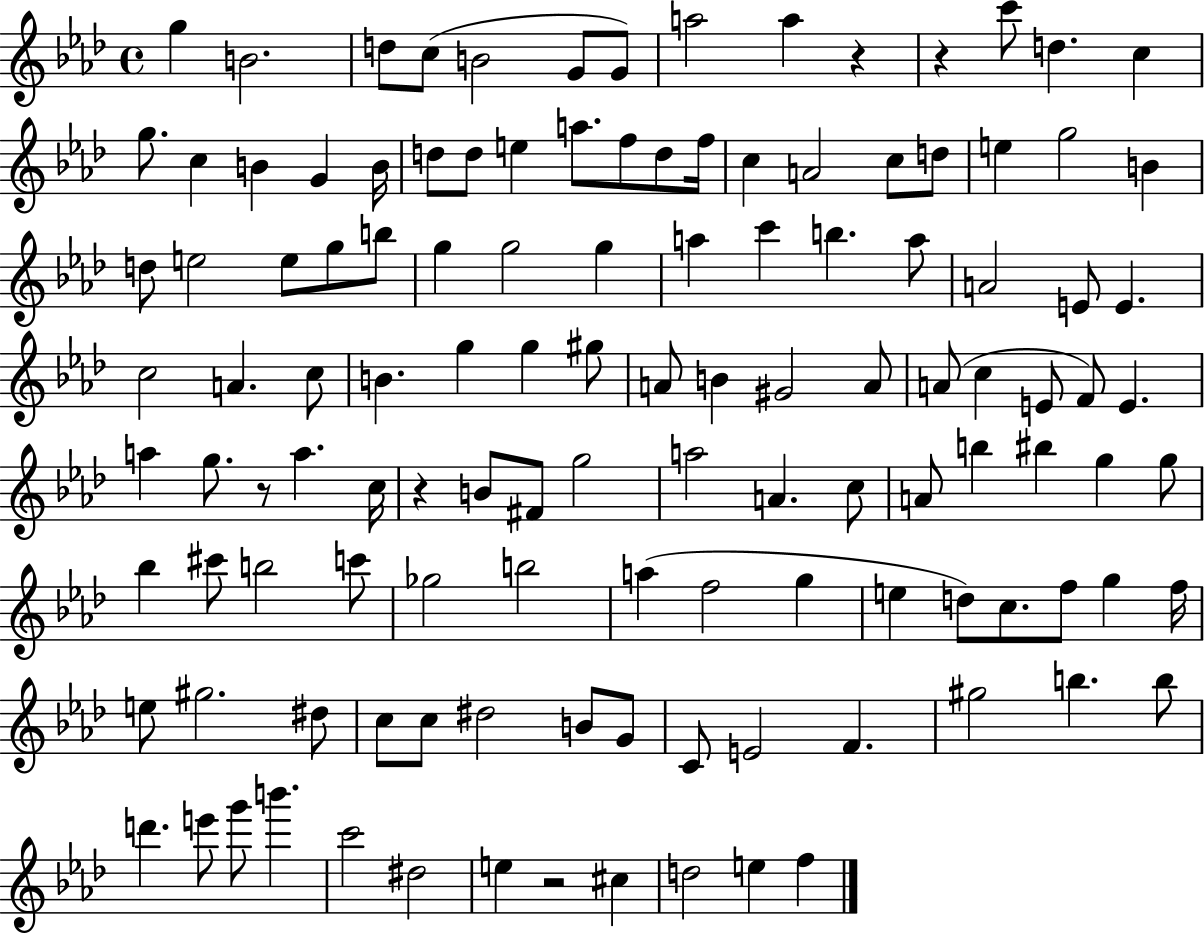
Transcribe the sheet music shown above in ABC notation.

X:1
T:
M:C
L:1/8
K:Ab
g2 =B6 | =d (c =B4 G G) | =a4 =a2 z2 | z2 c' =d3 c2 |
g3/2 c2 =B2 G2 =B/2 | =d =d =e2 =a3/2 f =d f/2 | c2 =A4 c =d | =e2 g4 =B2 |
=d =e4 =e g =b | g2 g4 g2 | =a2 c'2 =b3 =a | =A4 =E =E3 |
c4 =A3 c | =B3 g2 g2 ^g | =A =B2 ^G4 =A | (=A c2 =E F) =E3 |
=a2 g3/2 z =a3 c/2 | z2 =B ^F g4 | =a4 =A3 c | =A =b2 ^b2 g2 g |
b2 ^c' =b4 =c' | _g4 =b4 | (=a2 f4 g2 | =e2 =d) c3/2 f g2 f/2 |
=e ^g6 ^d | c c ^d4 =B G | C =E4 F3 | ^g4 =b3 =b |
=d'3 =e' g' =b'3 | c'4 ^d4 | =e2 z4 ^c2 | =d4 =e2 f2 |]